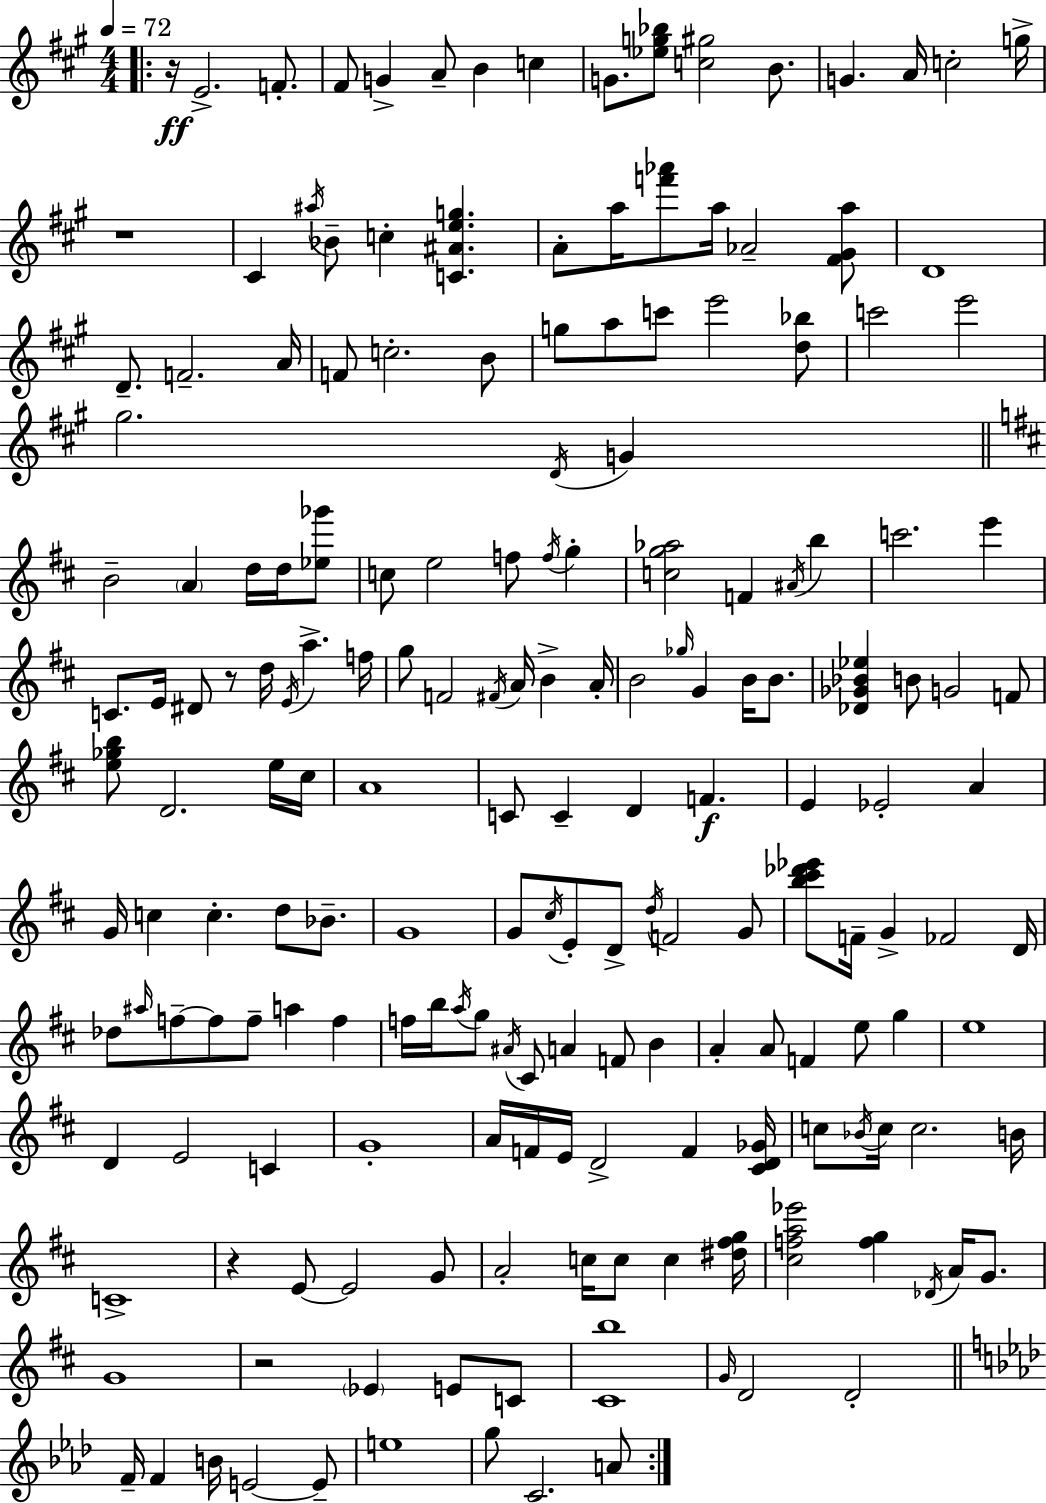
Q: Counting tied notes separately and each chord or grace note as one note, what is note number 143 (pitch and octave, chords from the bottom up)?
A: [C#4,D4,Gb4]